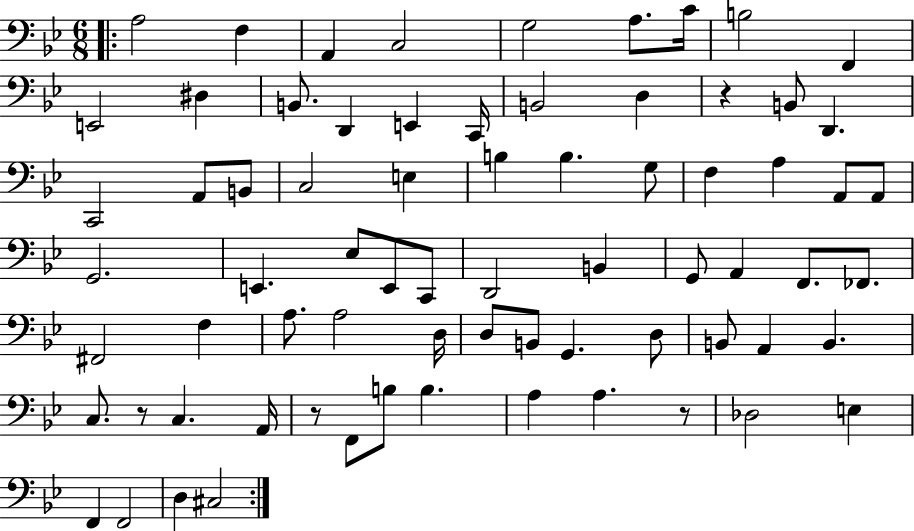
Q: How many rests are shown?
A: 4